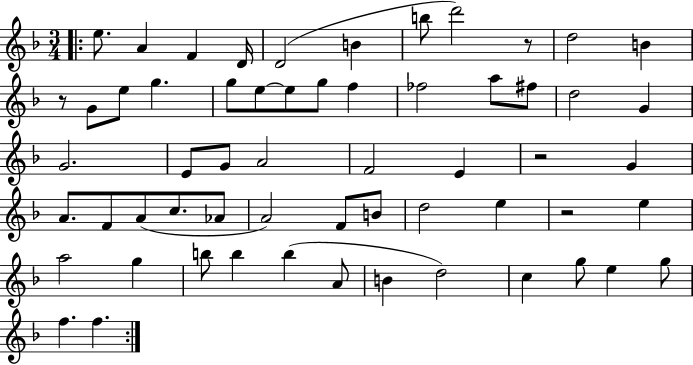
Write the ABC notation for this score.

X:1
T:
M:3/4
L:1/8
K:F
|: e3/2 A2 F2 D/2 | (D4 =B2 | =b d'4) z | d4 =B2 |
z G e g3 | g e- e g f2 | _f4 a ^f | d4 G2 |
G6 | E G A4 | F4 E2 | z4 G2 |
A3/2 F (A c3/2 _A | A4) F =B | d4 e2 | z4 e2 |
a4 g2 | =b =b2 (=b2 A | =B2 d4) | c2 g e2 g |
f3 f3 :|